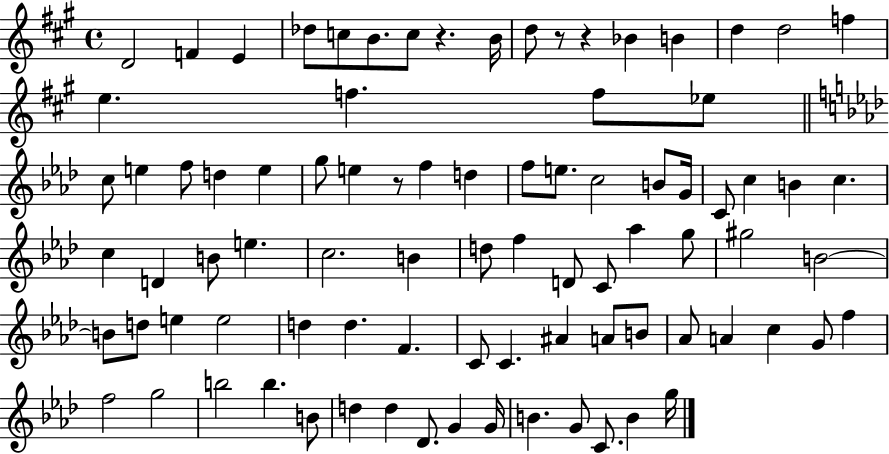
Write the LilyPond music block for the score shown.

{
  \clef treble
  \time 4/4
  \defaultTimeSignature
  \key a \major
  d'2 f'4 e'4 | des''8 c''8 b'8. c''8 r4. b'16 | d''8 r8 r4 bes'4 b'4 | d''4 d''2 f''4 | \break e''4. f''4. f''8 ees''8 | \bar "||" \break \key aes \major c''8 e''4 f''8 d''4 e''4 | g''8 e''4 r8 f''4 d''4 | f''8 e''8. c''2 b'8 g'16 | c'8 c''4 b'4 c''4. | \break c''4 d'4 b'8 e''4. | c''2. b'4 | d''8 f''4 d'8 c'8 aes''4 g''8 | gis''2 b'2~ | \break b'8 d''8 e''4 e''2 | d''4 d''4. f'4. | c'8 c'4. ais'4 a'8 b'8 | aes'8 a'4 c''4 g'8 f''4 | \break f''2 g''2 | b''2 b''4. b'8 | d''4 d''4 des'8. g'4 g'16 | b'4. g'8 c'8. b'4 g''16 | \break \bar "|."
}